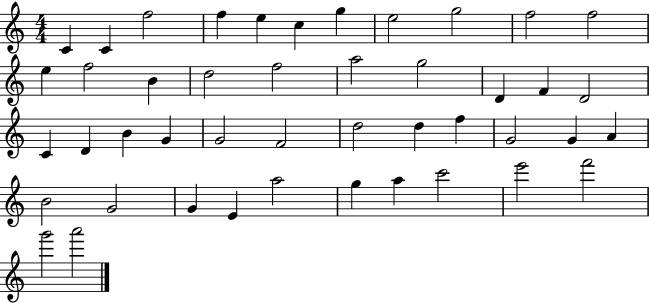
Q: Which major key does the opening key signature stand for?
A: C major